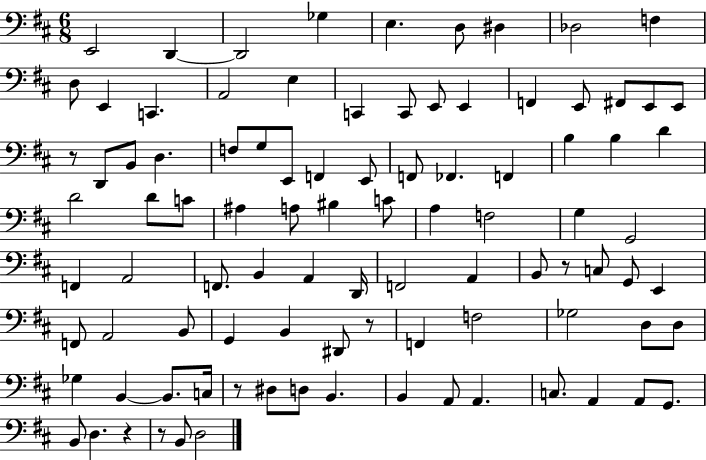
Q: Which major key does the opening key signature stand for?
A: D major